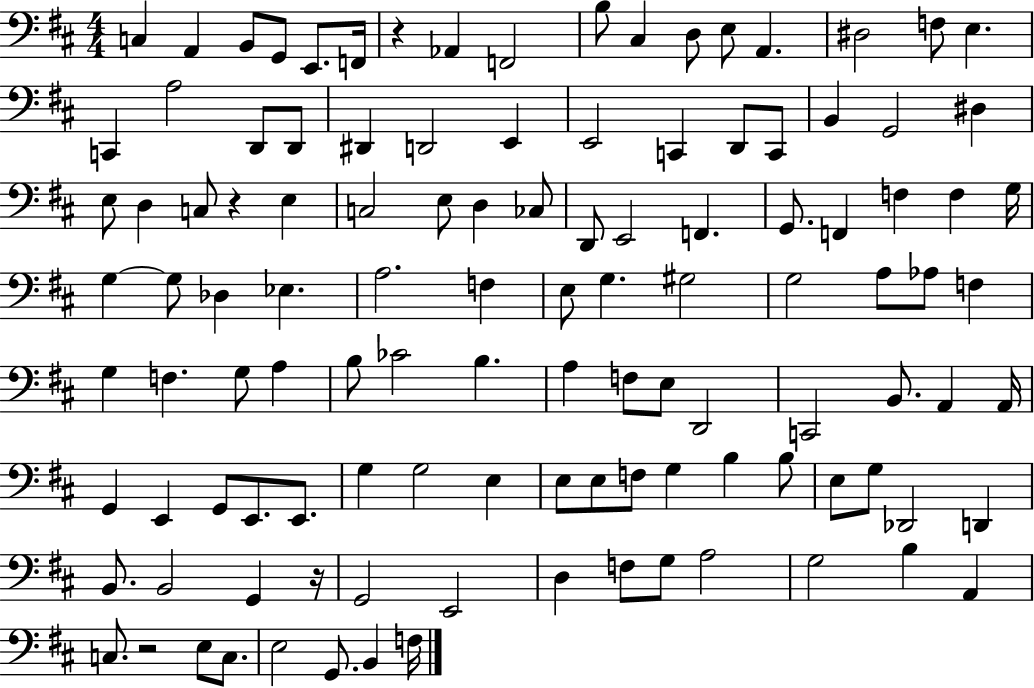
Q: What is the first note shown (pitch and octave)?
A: C3